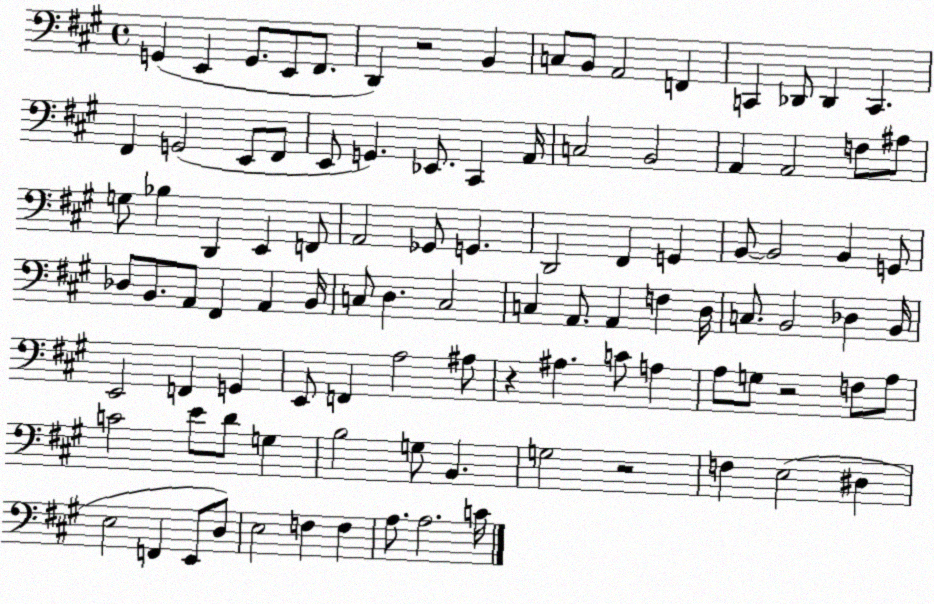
X:1
T:
M:C
L:1/8
K:A clef=bass
(=G,,2 E,,2 =G,,3/2 E,, F,,3/2 | D,,2) z4 B,,2 | =C, B,, A,,4 =F,,2 | =C,,2 _D,, _D,,2 =C,,3 |
F,,2 (=G,,4 E,, F,, | E,, =G,,3) _E,,3/2 C,,2 A,,/2 | =C,4 B,,4 | A,,2 A,,4 =F, ^A, |
=G, _B,2 D,,2 E,,2 =F,, | A,,4 _G,, =G,,3 | D,,4 F,,2 =G,,2 | B,,- B,,4 B,,2 =G,, |
_D, B,,3/2 A,, F,,2 A,,2 B,,/2 | =C, D,3 =C,4 | =C,2 A,,3/2 A,,2 =F,2 D,/2 | =C,3/2 B,,4 _D,2 B,,/2 |
E,,4 =F,,2 =G,,2 | E,, =F,,2 A,4 ^A, | z2 ^A,3 =C =A,2 | A, =G, z4 =F, A, |
=C4 E D =G,2 | B,4 =G, B,,3 | =G,4 z4 | =F,2 (E,4 ^D,2 |
E,4 =F,,2 E,, D,) | E,4 =F,2 =F,2 | A,3/2 A,6 =C/2 |]